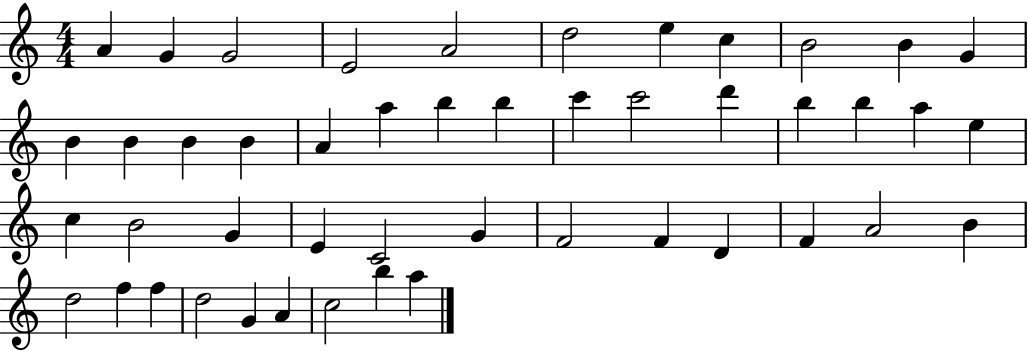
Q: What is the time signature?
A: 4/4